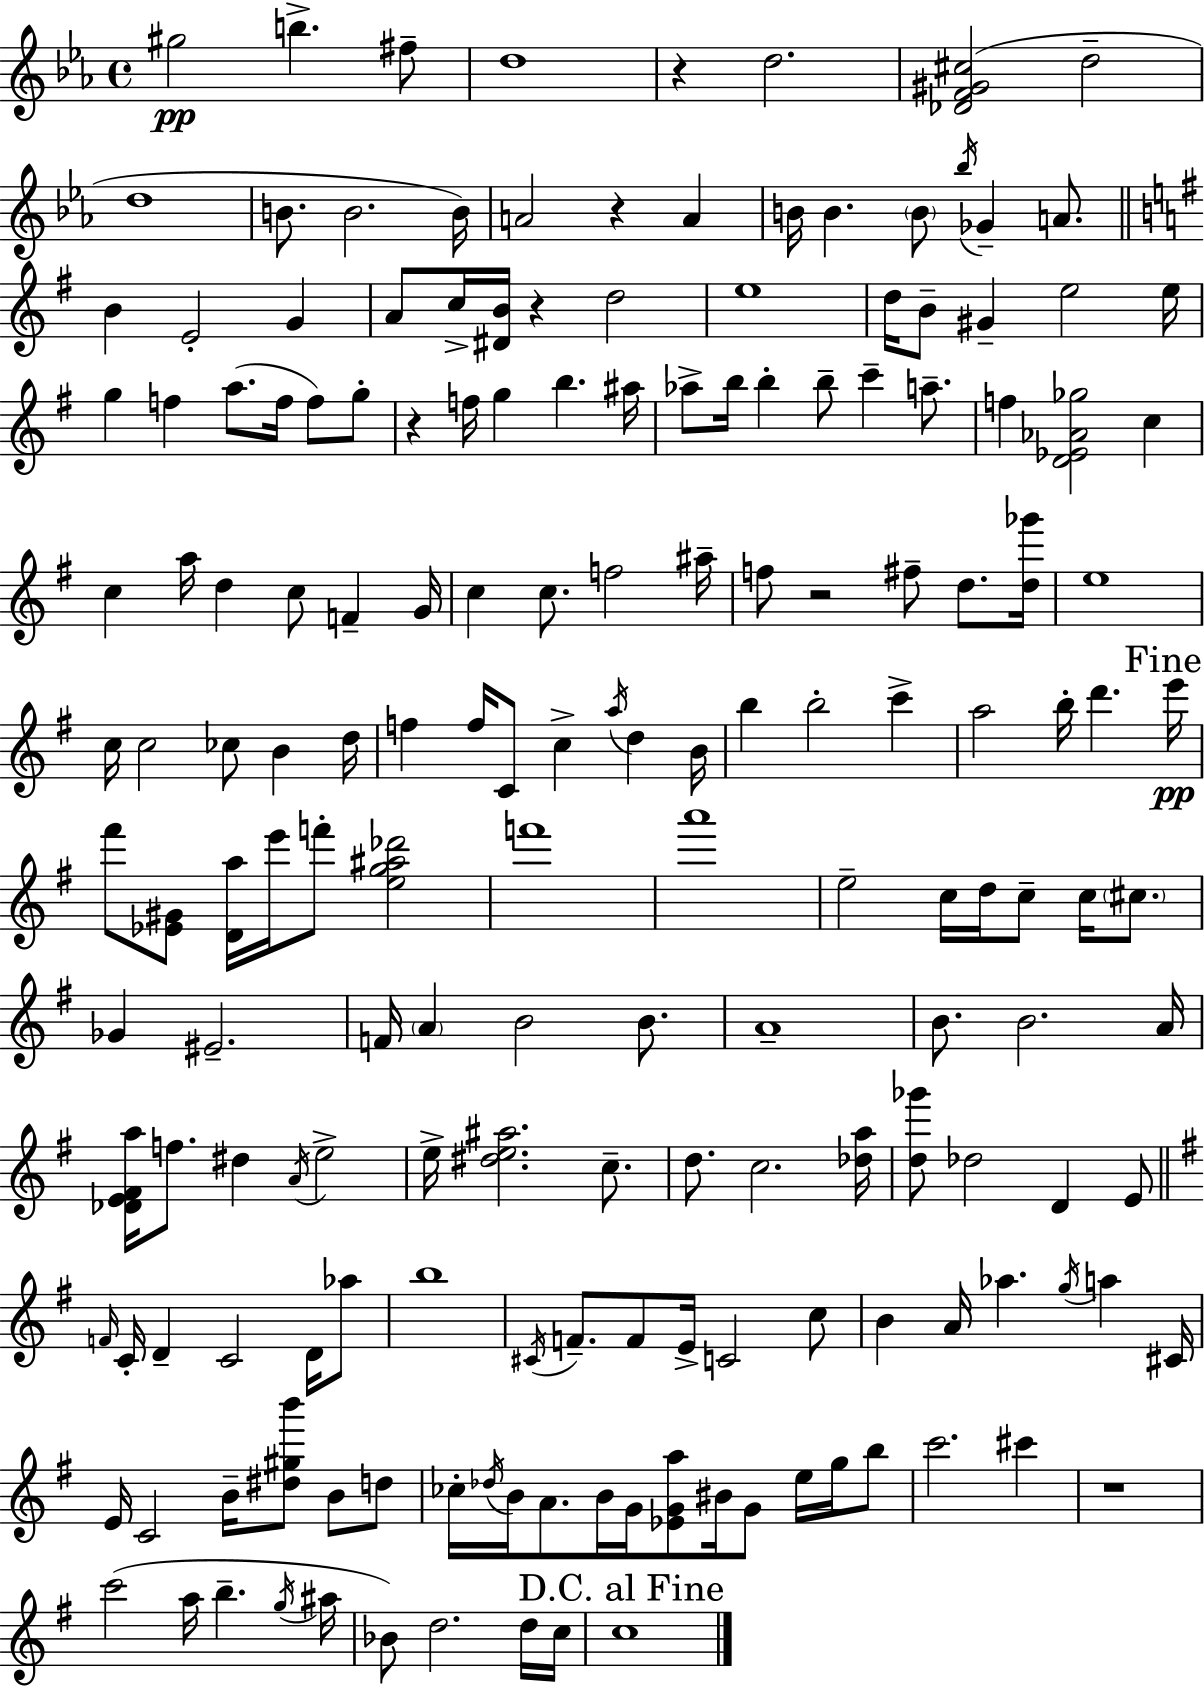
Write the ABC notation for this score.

X:1
T:
M:C
L:1/8
K:Eb
!pp!^g4 !accent!=b3 !tenuto!^f | d8 | z2 d6 | ([_DF^G^c]4 !tenuto!=d4 |
d8 | =B3/2 =B6 =B/2) | =A4 z2 =A2 | =B/2 =B3 =B {/_b/2} !tenuto!_G2 =A3/2 ||
K:G
B2 .E4 G2 | A !accent!c/2 [^DB]/2 z2 =d4 | e8 | d/2 !tenuto!B !tenuto!^G2 e4 e/2 |
g2 =f2 (a3/2 =f/2 =f) .g | z2 =f/2 g2 b3 ^a/2 | !accent!_a b/2 .b2 !tenuto!b !tenuto!c'2 !tenuto!=a3/2 | =f2 [D_E_A_g]4 c2 |
c2 a/2 d2 c !tenuto!=F2 G/2 | c2 c3/2 =f4 !tenuto!^a/2 | =f z4 !tenuto!^f d3/2 [d_g']/2 | e8 |
c/2 c4 _c B2 d/2 | =f2 =f/2 C !accent!c2 {/a/2} d2 B/2 | b2 .b4 !accent!c'2 | a4 .b/2 d'3 !pp!e'/2 "^Fine"|
f' [_E^G] [Da]/2 =e'/2 .=f' [=e=g^a_d']4 | =f'8 | a'8 | !tenuto!e4 c/2 d/2 !tenuto!c c/2 ^c3/2 |
_G2 !tenuto!^E6 | =F/2 A2 B4 B3/2 | !tenuto!A8 | B3/2 B6 A/2 |
[_DEFa]/2 =f3/2 ^d2 {/A/2} !accent!e4 | !accent!e/2 [^de^a]6 !tenuto!c3/2 | d3/2 c6 [_da]/2 | [d_g'] _d4 =D2 E ||
K:Em
{=F/2} .C/2 !tenuto!D2 C4 D/2 _a | b8 | {/^C/2} !tenuto!=F3/2 =F !accent!E/2 =C4 =c | B2 A/2 _a3 {/g/2} =a2 ^C/2 |
E/2 C4 !tenuto!B/2 [^d^gb'] B =d | ._c/2 {/_d/2} B/2 A3/2 B/2 G/2 [_EGa] ^B/2 G =e/2 g/2 =b | c'6 ^c'2 | z8 |
(c'4 a/2 !tenuto!b3 {/g/2} ^a/2 | _B) d6 d/2 c/2 | c8 "^D.C. al Fine"|]